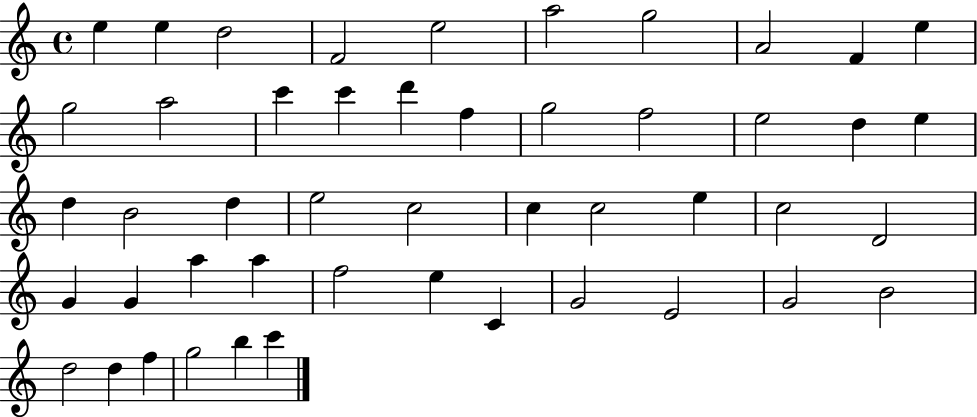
{
  \clef treble
  \time 4/4
  \defaultTimeSignature
  \key c \major
  e''4 e''4 d''2 | f'2 e''2 | a''2 g''2 | a'2 f'4 e''4 | \break g''2 a''2 | c'''4 c'''4 d'''4 f''4 | g''2 f''2 | e''2 d''4 e''4 | \break d''4 b'2 d''4 | e''2 c''2 | c''4 c''2 e''4 | c''2 d'2 | \break g'4 g'4 a''4 a''4 | f''2 e''4 c'4 | g'2 e'2 | g'2 b'2 | \break d''2 d''4 f''4 | g''2 b''4 c'''4 | \bar "|."
}